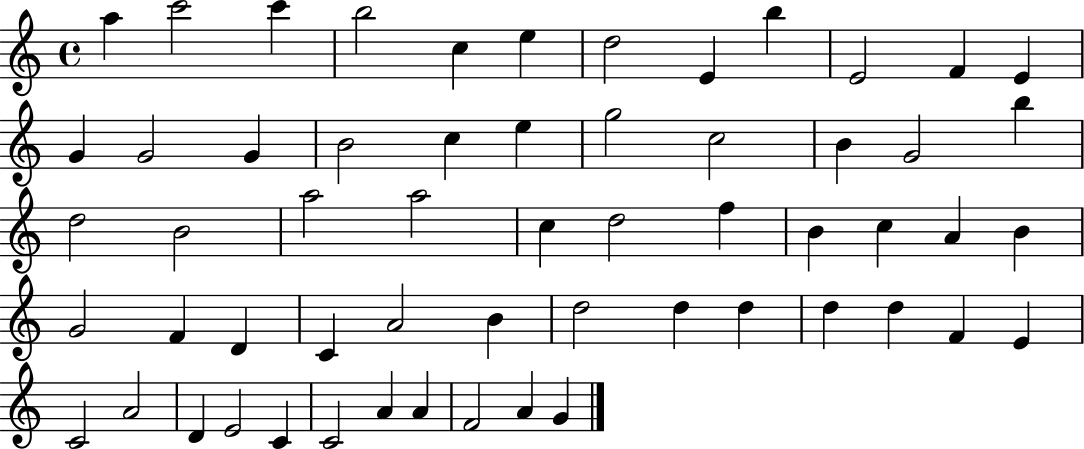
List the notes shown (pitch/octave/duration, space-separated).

A5/q C6/h C6/q B5/h C5/q E5/q D5/h E4/q B5/q E4/h F4/q E4/q G4/q G4/h G4/q B4/h C5/q E5/q G5/h C5/h B4/q G4/h B5/q D5/h B4/h A5/h A5/h C5/q D5/h F5/q B4/q C5/q A4/q B4/q G4/h F4/q D4/q C4/q A4/h B4/q D5/h D5/q D5/q D5/q D5/q F4/q E4/q C4/h A4/h D4/q E4/h C4/q C4/h A4/q A4/q F4/h A4/q G4/q